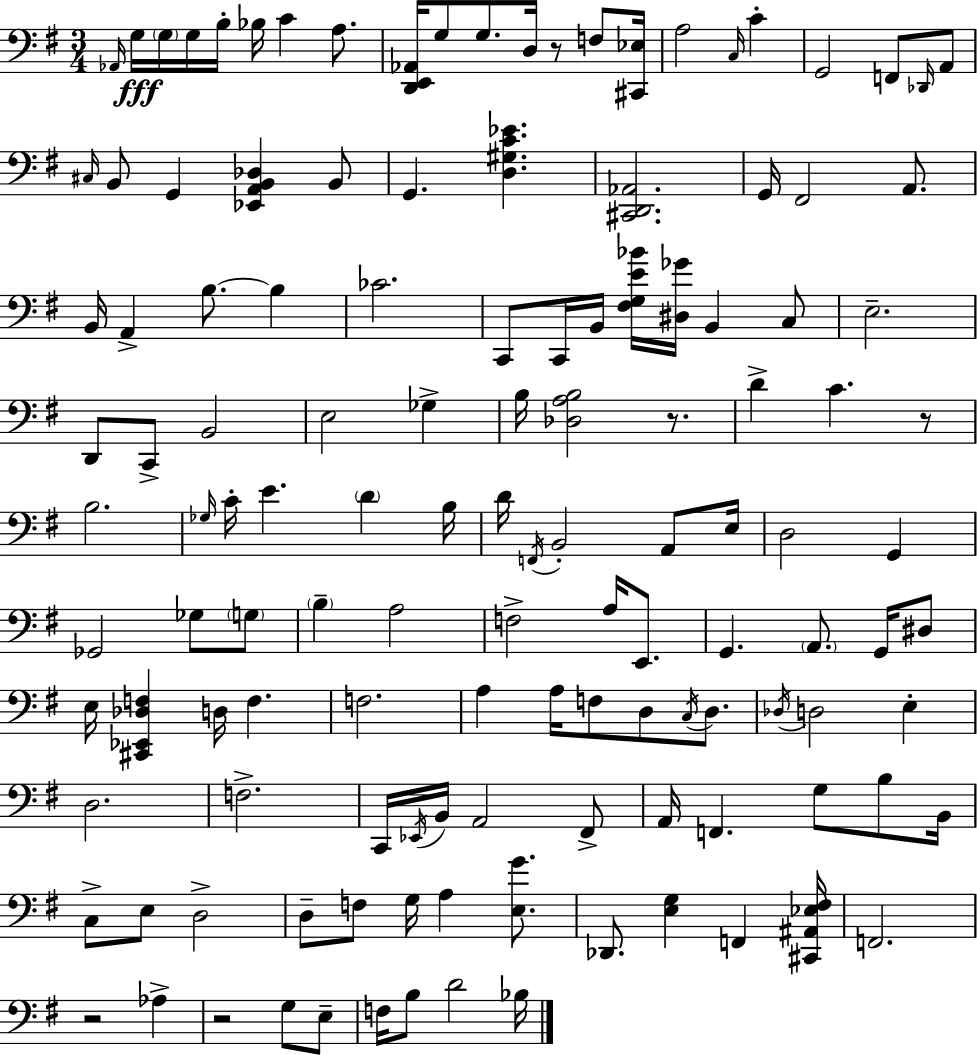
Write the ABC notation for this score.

X:1
T:
M:3/4
L:1/8
K:G clef=bass
{_A,,/2} !fff!G,/2 G,/2 G,/2 .B,/2 _B,/2 C2 =A,3/2 | [D,,E,,_A,,]/2 G, G,3/2 D,/2 z =F, [^C,,_E,]/2 | A,4 {C,/2} .C2 | G,,4 =F,, {_D,,/2} A,, |
{^C,/2} B,, G,,2 [_E,,A,,B,,_D,]2 B,, | G,,3 [D,^G,C_E]3 | [^C,,D,,_A,,]6 | G,,/2 F,,4 A,,3/2 |
B,,/2 !accent!A,,2 B,3/2- B,2 | _C6 | C,, C,,/2 B,,/2 [F,G,E_B]/2 [^D,_G]/2 =B,,2 C, | !tenuto!E,6 |
D,, !accent!C,, B,,4 | E,4 !accent!_G,2 | B,/2 [_D,A,B,]4 z3/2 | !accent!D2 C3 z |
B,6 | {_G,/2} .C/2 E3 D2 B,/2 | D/2 {/=F,,/2} .B,,4 A,, E,/2 | D,4 G,,2 |
_G,,4 _G, =G, | !tenuto!B,2 A,4 | !accent!=F,4 A,/2 E,,3/2 | G,,3 A,,3/2 G,,/2 ^D, |
E,/2 [^C,,_E,,_D,=F,]2 =D,/2 =F,3 | =F,6 | A,2 A,/2 =F, D, {/C,/2} D,3/2 | {/_D,/2} =D,4 .E,2 |
D,6 | !accent!=F,6 | C,,/2 {/_E,,/2} B,,/2 A,,4 !accent!F,, | A,,/2 =F,,3 G, B, B,,/2 |
!accent!C, E, !accent!D,4 | !tenuto!D, =F, G,/2 A,2 [E,G]3/2 | _D,,3/2 [E,G,]2 =F,,2 [^C,,^A,,_E,^F,]/2 | =F,,6 |
z4 !accent!_A,2 | z4 G, !tenuto!E, | =F,/2 B, D4 _B,/2 |]